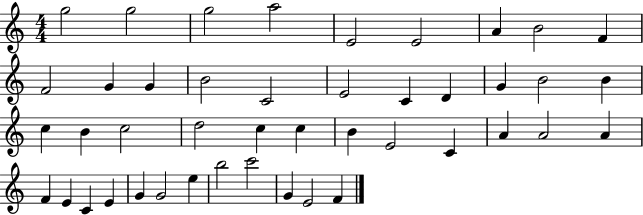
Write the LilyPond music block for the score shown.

{
  \clef treble
  \numericTimeSignature
  \time 4/4
  \key c \major
  g''2 g''2 | g''2 a''2 | e'2 e'2 | a'4 b'2 f'4 | \break f'2 g'4 g'4 | b'2 c'2 | e'2 c'4 d'4 | g'4 b'2 b'4 | \break c''4 b'4 c''2 | d''2 c''4 c''4 | b'4 e'2 c'4 | a'4 a'2 a'4 | \break f'4 e'4 c'4 e'4 | g'4 g'2 e''4 | b''2 c'''2 | g'4 e'2 f'4 | \break \bar "|."
}